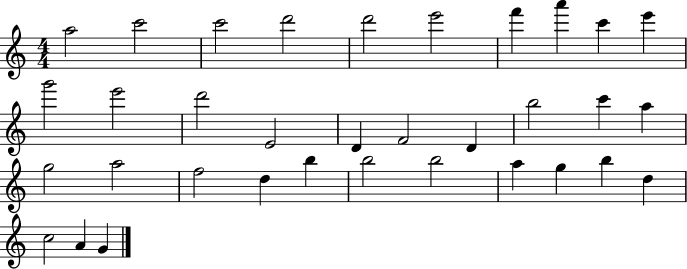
X:1
T:
M:4/4
L:1/8
K:C
a4 c'4 | c'4 d'4 | d'4 e'4 | f'2 a'2 c'2 e'2 |
g'4 e'4 | d'4 E4 | D2 F4 D2 | b4 c'2 a2 |
g4 a4 | f4 d2 b2 | b4 b4 | a2 g2 b2 d2 |
c4 A2 G2 |]